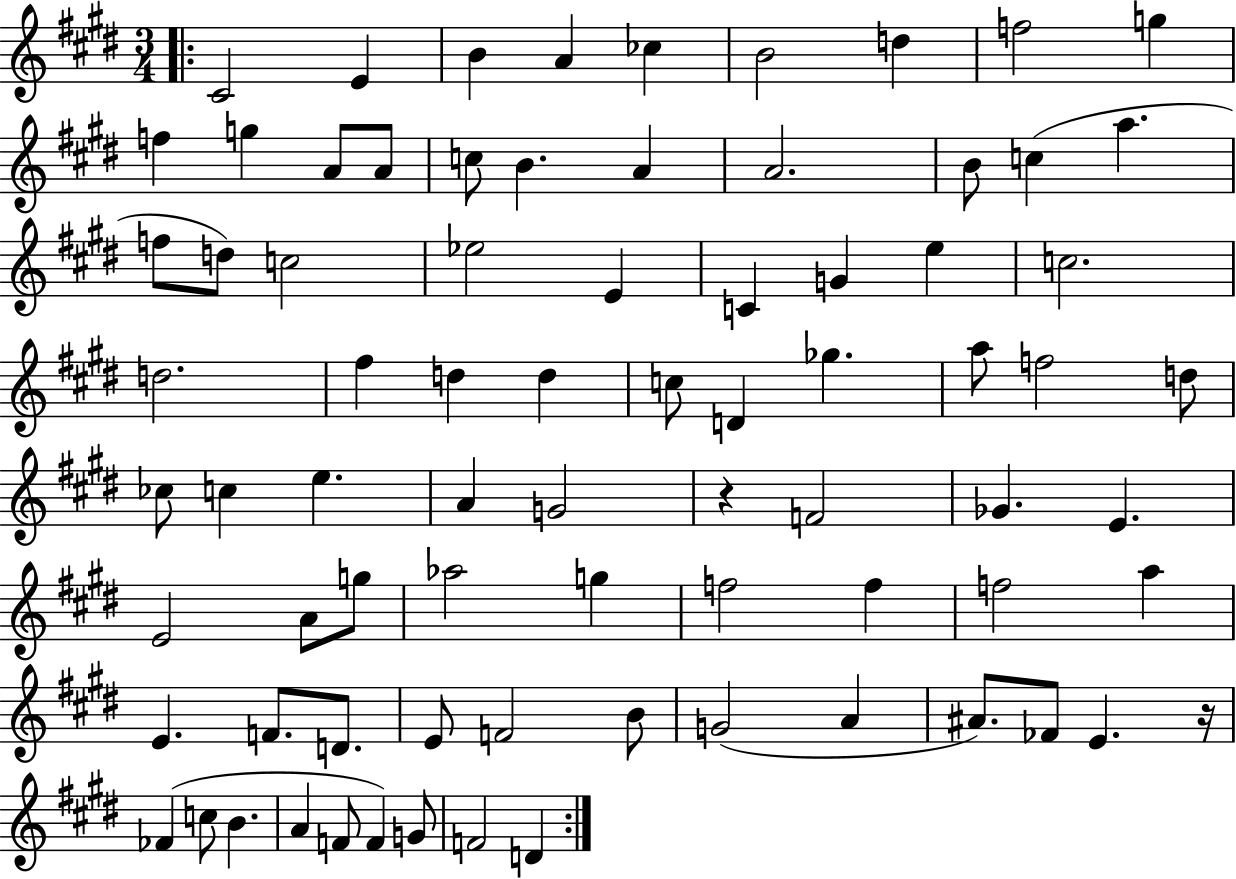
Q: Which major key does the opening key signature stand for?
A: E major